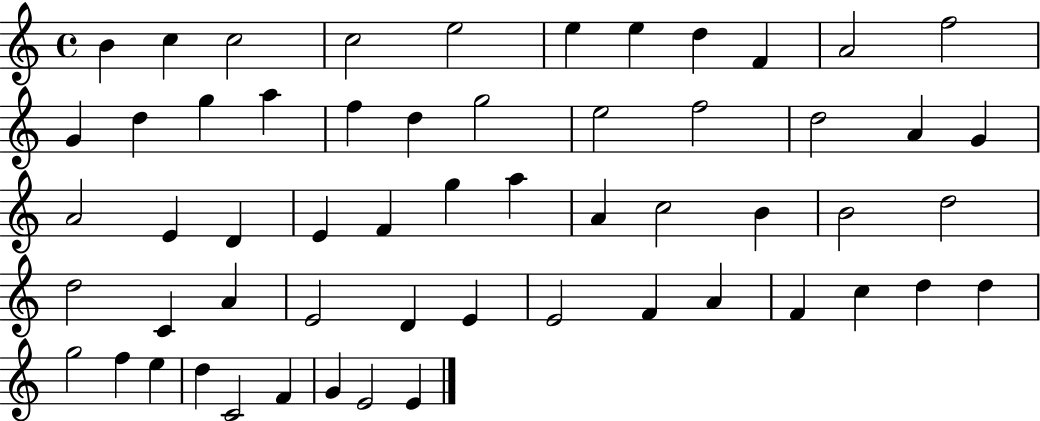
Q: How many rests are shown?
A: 0